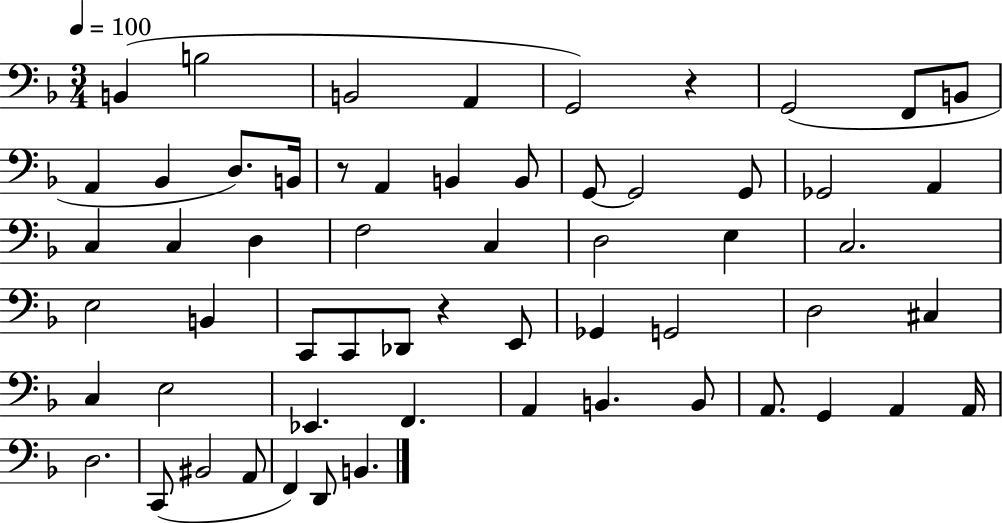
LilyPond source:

{
  \clef bass
  \numericTimeSignature
  \time 3/4
  \key f \major
  \tempo 4 = 100
  b,4( b2 | b,2 a,4 | g,2) r4 | g,2( f,8 b,8 | \break a,4 bes,4 d8.) b,16 | r8 a,4 b,4 b,8 | g,8~ g,2 g,8 | ges,2 a,4 | \break c4 c4 d4 | f2 c4 | d2 e4 | c2. | \break e2 b,4 | c,8 c,8 des,8 r4 e,8 | ges,4 g,2 | d2 cis4 | \break c4 e2 | ees,4. f,4. | a,4 b,4. b,8 | a,8. g,4 a,4 a,16 | \break d2. | c,8( bis,2 a,8 | f,4) d,8 b,4. | \bar "|."
}